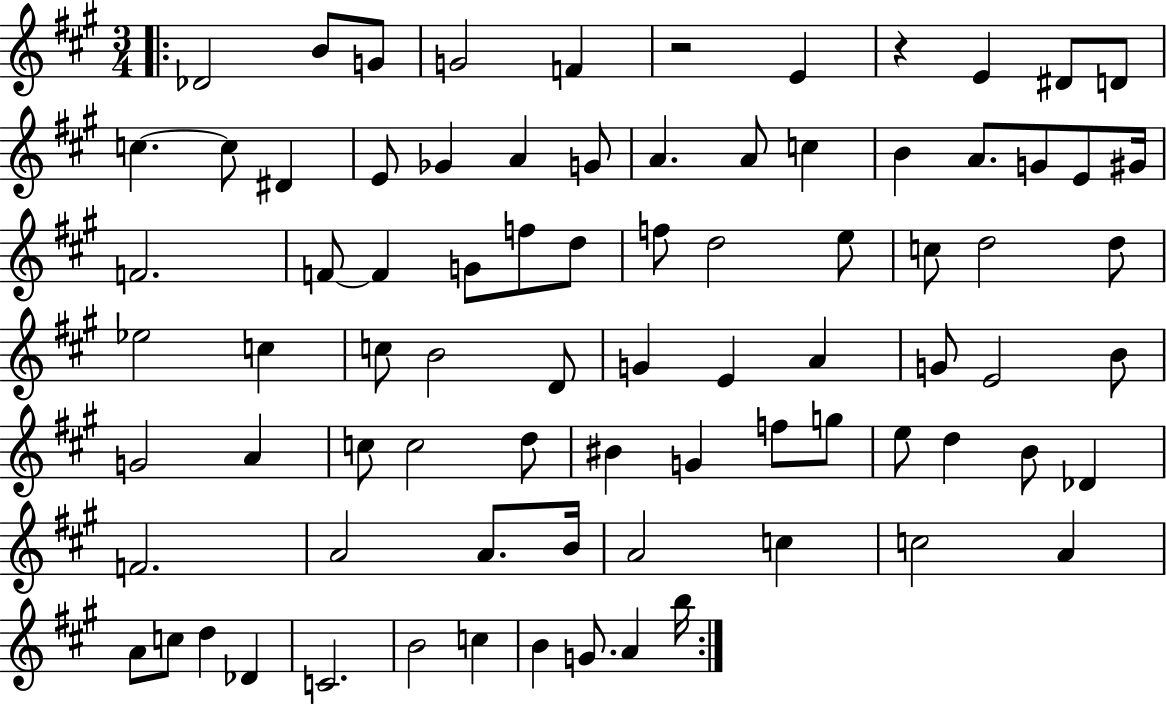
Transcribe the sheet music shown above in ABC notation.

X:1
T:
M:3/4
L:1/8
K:A
|: _D4 B =G | =G4 =F2 | z4 E2 | z2 E2 ^D =D |
=c3- =c ^D2 | E _G2 A2 =G | A3 A =c2 | B2 A3/2 =G E ^G/2 |
=F6 | =F- =F2 =G =f d | =f d4 e | =c d4 d |
_e4 =c2 | =c B4 D | =G2 E2 A2 | =G E4 B |
=G4 A2 | =c =c4 d | ^B2 =G2 =f =g | e d2 B _D2 |
=F6 | A4 A3/2 B/2 | A4 =c2 | =c4 A2 |
A =c d2 _D2 | =C6 | B4 =c2 | B2 =G3/2 A2 b/2 :|